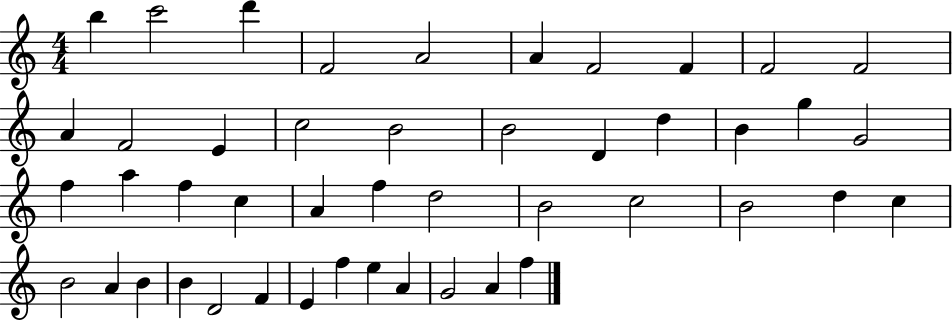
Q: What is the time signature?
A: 4/4